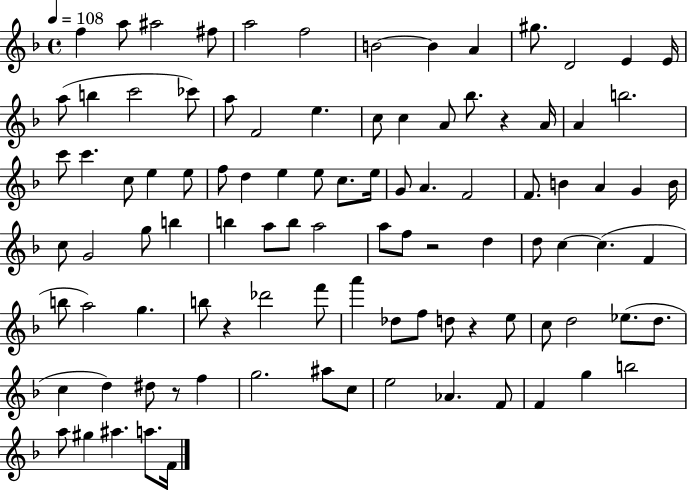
{
  \clef treble
  \time 4/4
  \defaultTimeSignature
  \key f \major
  \tempo 4 = 108
  f''4 a''8 ais''2 fis''8 | a''2 f''2 | b'2~ b'4 a'4 | gis''8. d'2 e'4 e'16 | \break a''8( b''4 c'''2 ces'''8) | a''8 f'2 e''4. | c''8 c''4 a'8 bes''8. r4 a'16 | a'4 b''2. | \break c'''8 c'''4. c''8 e''4 e''8 | f''8 d''4 e''4 e''8 c''8. e''16 | g'8 a'4. f'2 | f'8. b'4 a'4 g'4 b'16 | \break c''8 g'2 g''8 b''4 | b''4 a''8 b''8 a''2 | a''8 f''8 r2 d''4 | d''8 c''4~ c''4.( f'4 | \break b''8 a''2) g''4. | b''8 r4 des'''2 f'''8 | a'''4 des''8 f''8 d''8 r4 e''8 | c''8 d''2 ees''8.( d''8. | \break c''4 d''4) dis''8 r8 f''4 | g''2. ais''8 c''8 | e''2 aes'4. f'8 | f'4 g''4 b''2 | \break a''8 gis''4 ais''4. a''8. f'16 | \bar "|."
}